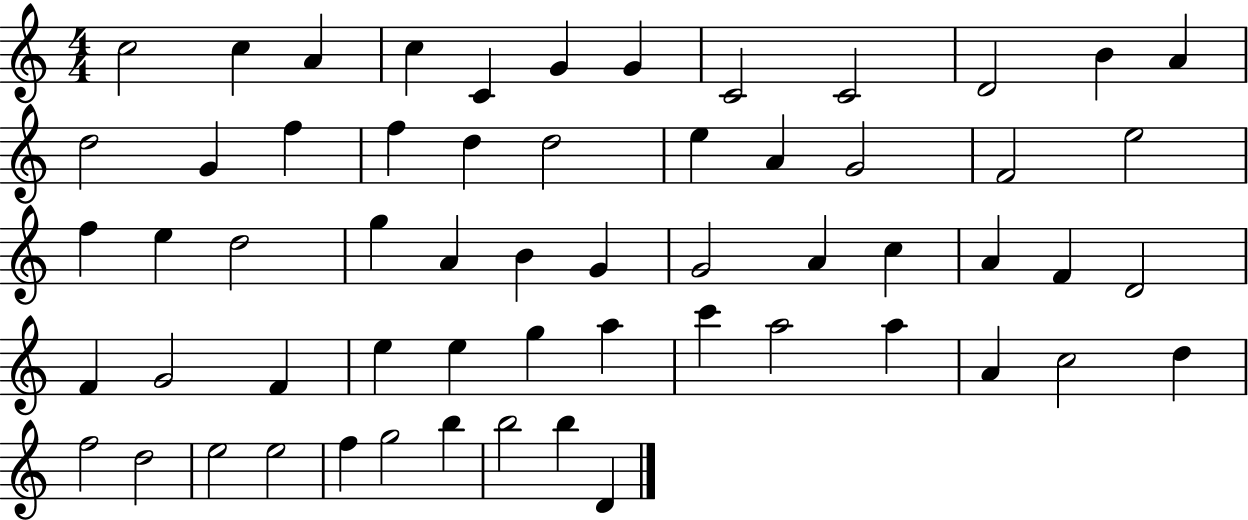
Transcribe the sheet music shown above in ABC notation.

X:1
T:
M:4/4
L:1/8
K:C
c4 c2 A2 | c2 C2 G2 G2 | C4 C4 | D4 B2 A2 |
d4 G2 f2 | f2 d2 d4 | e2 A2 G4 | F4 e4 |
f2 e2 d4 | g2 A2 B2 G2 | G4 A2 c2 | A2 F2 D4 |
F2 G4 F2 | e2 e2 g2 a2 | c'2 a4 a2 | A2 c4 d2 |
f4 d4 | e4 e4 | f2 g4 b2 | b4 b2 D2 |]